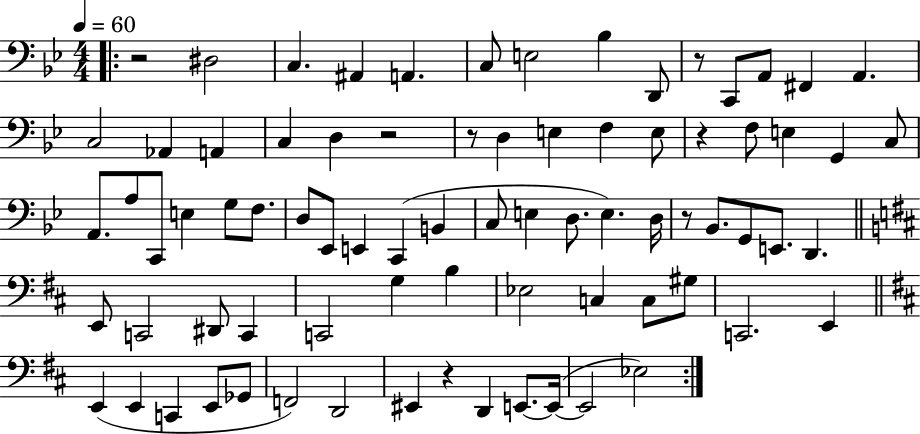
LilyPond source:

{
  \clef bass
  \numericTimeSignature
  \time 4/4
  \key bes \major
  \tempo 4 = 60
  \repeat volta 2 { \bar ".|:" r2 dis2 | c4. ais,4 a,4. | c8 e2 bes4 d,8 | r8 c,8 a,8 fis,4 a,4. | \break c2 aes,4 a,4 | c4 d4 r2 | r8 d4 e4 f4 e8 | r4 f8 e4 g,4 c8 | \break a,8. a8 c,8 e4 g8 f8. | d8 ees,8 e,4 c,4( b,4 | c8 e4 d8. e4.) d16 | r8 bes,8. g,8 e,8. d,4. | \break \bar "||" \break \key b \minor e,8 c,2 dis,8 c,4 | c,2 g4 b4 | ees2 c4 c8 gis8 | c,2. e,4 | \break \bar "||" \break \key d \major e,4( e,4 c,4 e,8 ges,8 | f,2) d,2 | eis,4 r4 d,4 e,8.~ e,16~( | e,2 ees2) | \break }
}